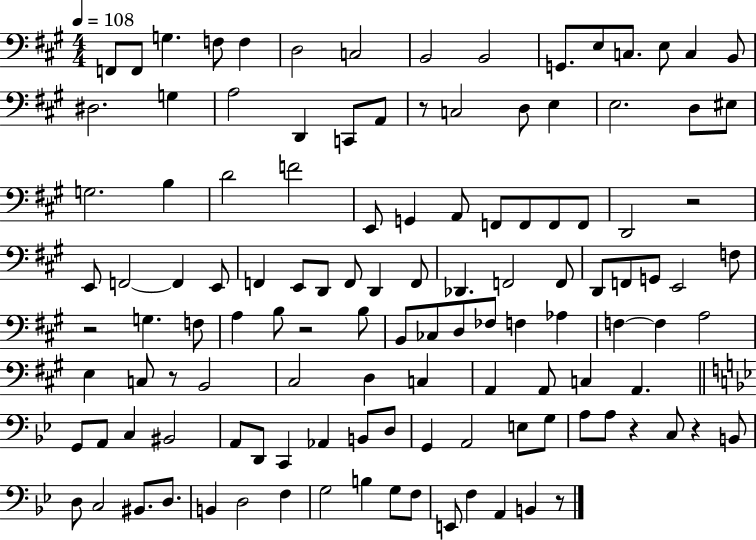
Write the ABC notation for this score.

X:1
T:
M:4/4
L:1/8
Q:1/4=108
K:A clef=bass
=F,, =F,, =G,3 =F, =F,2 | D,4 =C,4 | B,,4 B,,4 | =G,,3/2 E, =C,3/2 E, =C,2 B,, |
^D,6 =G,2 | A,4 D,,2 =C,, A,, | z =C,4 D, E,2 | E,6 D, ^E, |
=G,6 B,2 | D4 =F4 | E,, =G,,2 A,, =F,, =F,, =F,, =F,, | D,,4 z4 |
E,, =F,,4- =F,,2 E,, | =F,,2 E,, D,, =F,, D,,2 =F,, | _D,,3 =F,,4 =F,, | D,, =F,, =G,, E,,4 =F, |
z4 =G,3 =F, | A,2 B, z4 B, | B,, _C, D, _F, =F,2 _A,2 | =F,2- =F,2 A,4 |
E,2 =C, z B,,4 | C,4 D,2 =C,2 | A,,2 A,, =C,2 A,,3 ||
K:Bb clef=bass
G,, A,, C,2 ^B,,4 | A,, D,, C,,2 _A,,2 =B,, D, | G,,2 A,,4 =E, G, | A, A, z2 C, z2 =B,, |
D, C,4 ^B,,3/2 D,3/2 | =B,,2 D,4 F,2 | G,4 =B,2 G, F, | =E,, F,2 A,,2 =B,,2 z |]